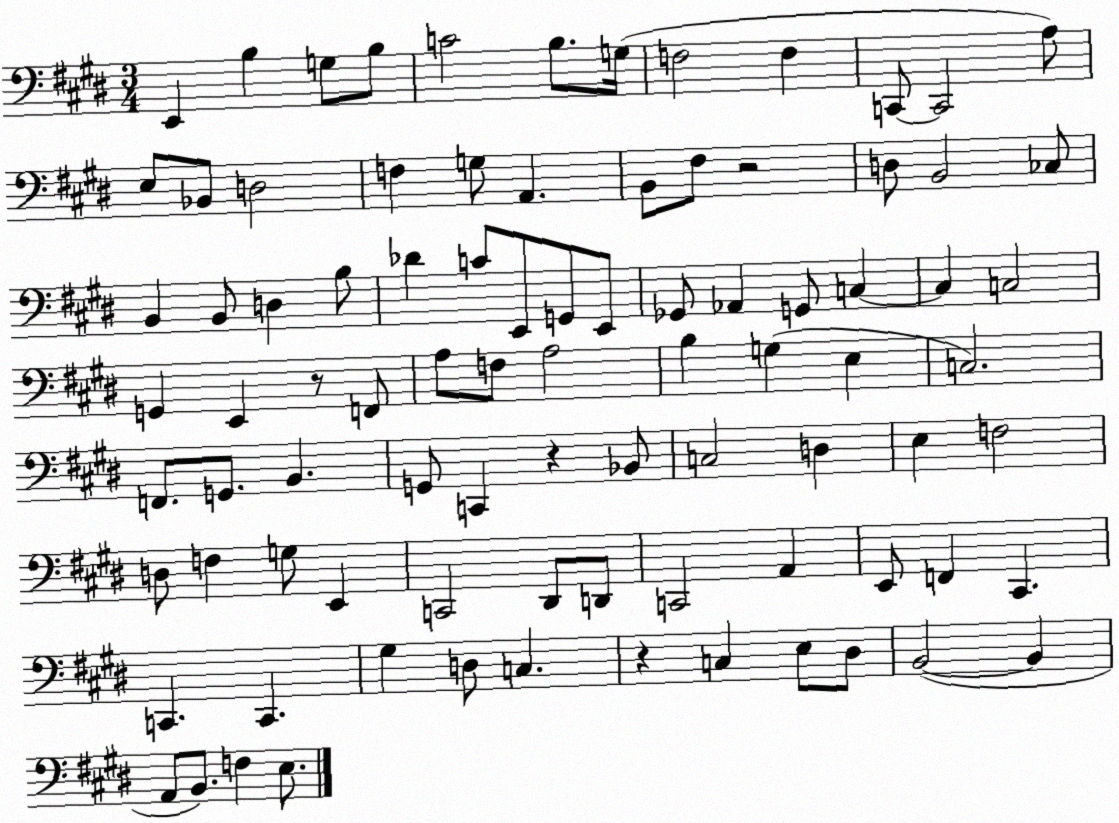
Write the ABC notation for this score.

X:1
T:
M:3/4
L:1/8
K:E clef=bass
E,,2 B,2 =G, B, | =C4 B,3/2 (=G,/2 | =F,4 =F,2 | =C,,- =C,,4 A,) |
E, _B,, =D,4 | =F,2 =G, A,,3 | B,, F, z4 | =D, B,,4 _C, |
B,,2 B,, =D,2 B, | _D2 =C E,, =G,, E,, | _G,, _A,,2 =G,, =C,2- | =C,2 =C,4 |
=G,,2 E,,2 z =F,, | A, =F, A,4 | B,2 (=G,2 E,2 | =C,6) |
=F,,3/2 =G,,3/2 B,,3 | =G,, =C,,2 z2 _B,, | =C,4 =D,2 | E,2 =F,4 |
=D, =F,2 =G, E,,2 | =C,,4 D,, =D,, | =C,,4 A,,2 | E,, =F,,2 C,,3 |
=C,,3 =C,,3 | G,2 =D, =C,3 | z2 =C,2 E, D, | (B,,4- B,,2 |
A,, B,,3/2) =F,2 E,3/2 |]